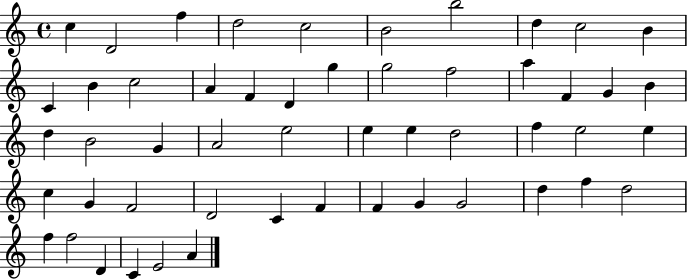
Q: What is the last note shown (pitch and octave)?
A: A4